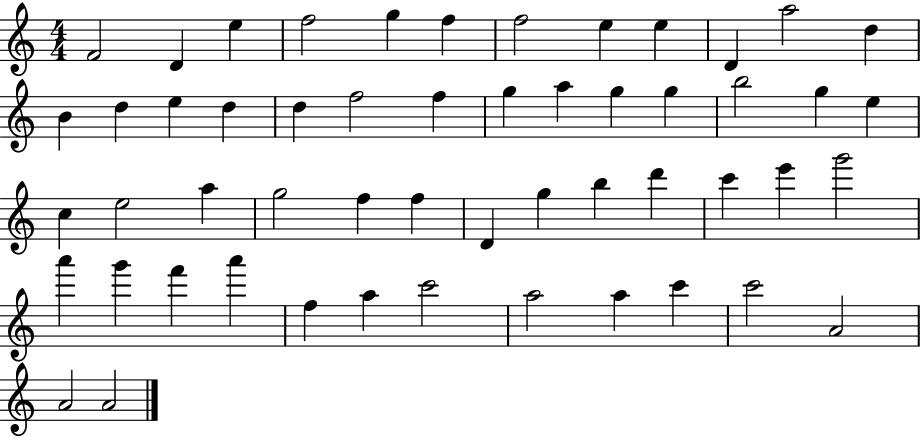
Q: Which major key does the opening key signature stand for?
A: C major